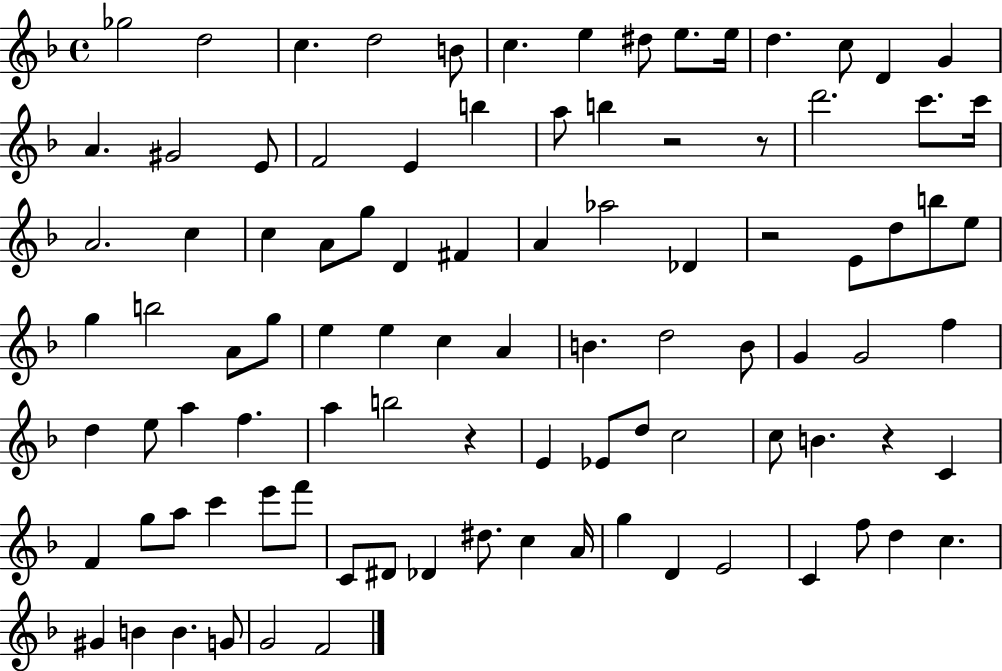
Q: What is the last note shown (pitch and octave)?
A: F4